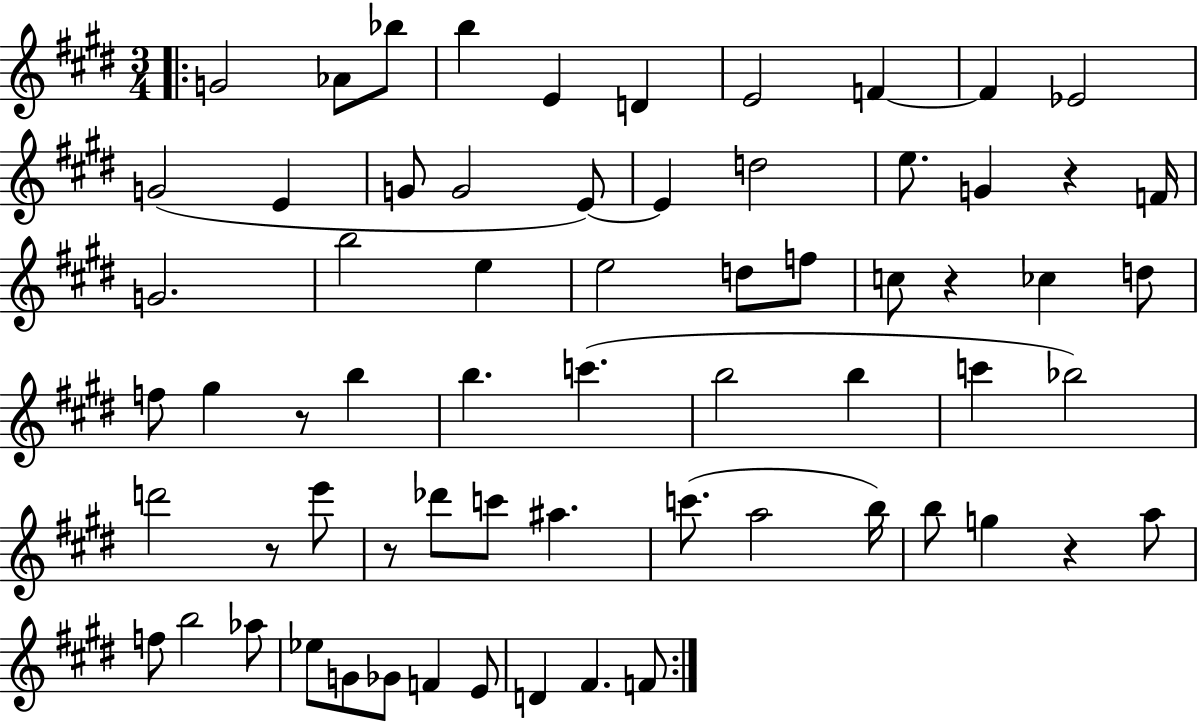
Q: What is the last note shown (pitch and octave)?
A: F4